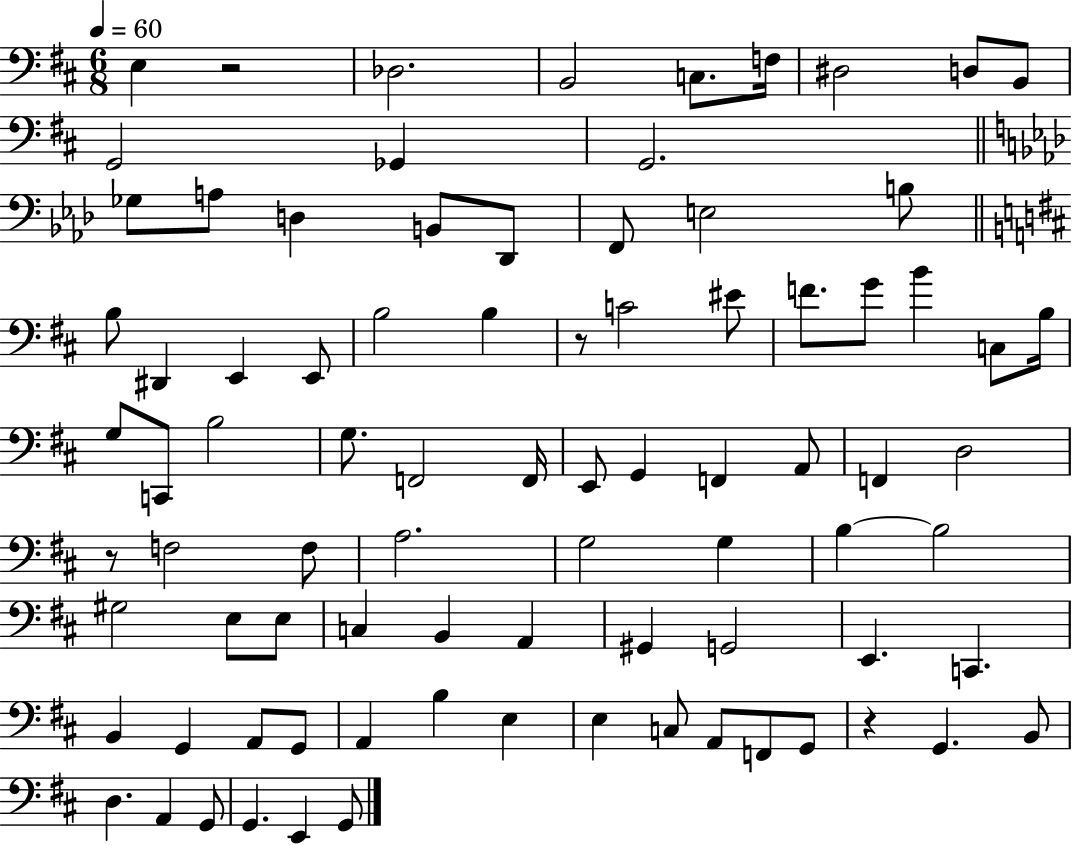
E3/q R/h Db3/h. B2/h C3/e. F3/s D#3/h D3/e B2/e G2/h Gb2/q G2/h. Gb3/e A3/e D3/q B2/e Db2/e F2/e E3/h B3/e B3/e D#2/q E2/q E2/e B3/h B3/q R/e C4/h E#4/e F4/e. G4/e B4/q C3/e B3/s G3/e C2/e B3/h G3/e. F2/h F2/s E2/e G2/q F2/q A2/e F2/q D3/h R/e F3/h F3/e A3/h. G3/h G3/q B3/q B3/h G#3/h E3/e E3/e C3/q B2/q A2/q G#2/q G2/h E2/q. C2/q. B2/q G2/q A2/e G2/e A2/q B3/q E3/q E3/q C3/e A2/e F2/e G2/e R/q G2/q. B2/e D3/q. A2/q G2/e G2/q. E2/q G2/e